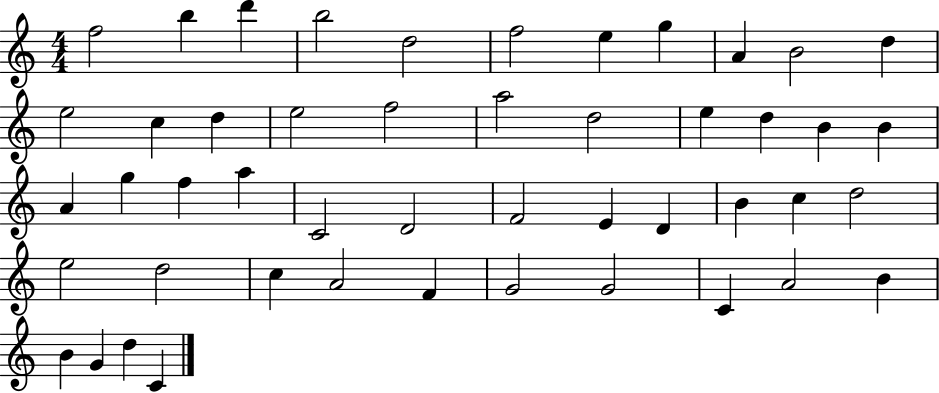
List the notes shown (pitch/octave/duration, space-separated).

F5/h B5/q D6/q B5/h D5/h F5/h E5/q G5/q A4/q B4/h D5/q E5/h C5/q D5/q E5/h F5/h A5/h D5/h E5/q D5/q B4/q B4/q A4/q G5/q F5/q A5/q C4/h D4/h F4/h E4/q D4/q B4/q C5/q D5/h E5/h D5/h C5/q A4/h F4/q G4/h G4/h C4/q A4/h B4/q B4/q G4/q D5/q C4/q